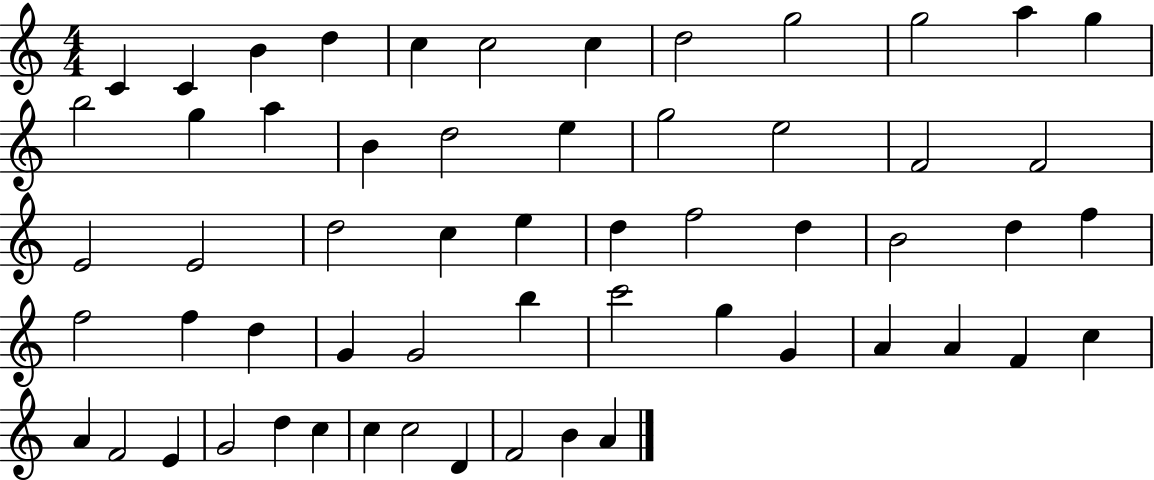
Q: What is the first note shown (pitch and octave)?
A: C4